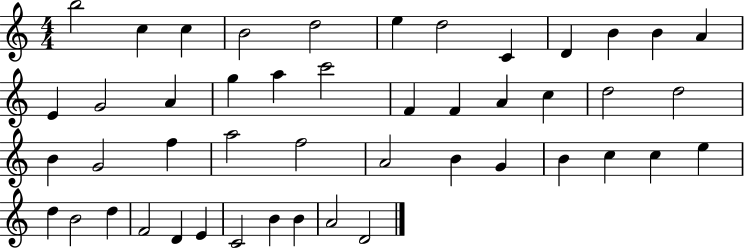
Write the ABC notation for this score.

X:1
T:
M:4/4
L:1/8
K:C
b4 c2 c2 | B4 d4 | e2 d4 C2 | D2 B2 B2 A2 |
E2 G4 A2 | g2 a2 c'4 | F2 F2 A2 c2 | d4 d4 |
B2 G4 f2 | a4 f4 | A4 B2 G2 | B2 c2 c2 e2 |
d2 B4 d2 | F4 D2 E2 | C4 B2 B2 | A4 D4 |]